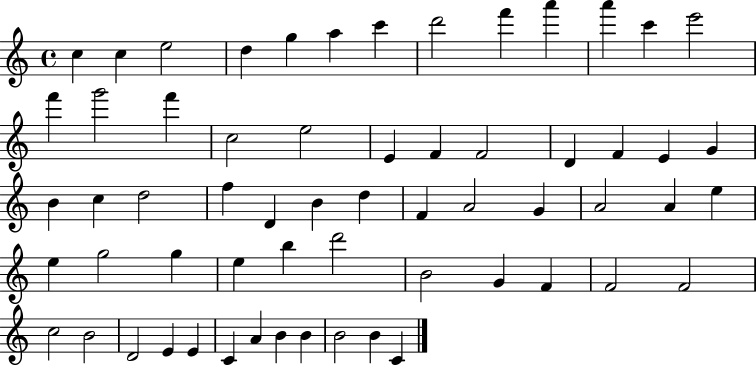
C5/q C5/q E5/h D5/q G5/q A5/q C6/q D6/h F6/q A6/q A6/q C6/q E6/h F6/q G6/h F6/q C5/h E5/h E4/q F4/q F4/h D4/q F4/q E4/q G4/q B4/q C5/q D5/h F5/q D4/q B4/q D5/q F4/q A4/h G4/q A4/h A4/q E5/q E5/q G5/h G5/q E5/q B5/q D6/h B4/h G4/q F4/q F4/h F4/h C5/h B4/h D4/h E4/q E4/q C4/q A4/q B4/q B4/q B4/h B4/q C4/q